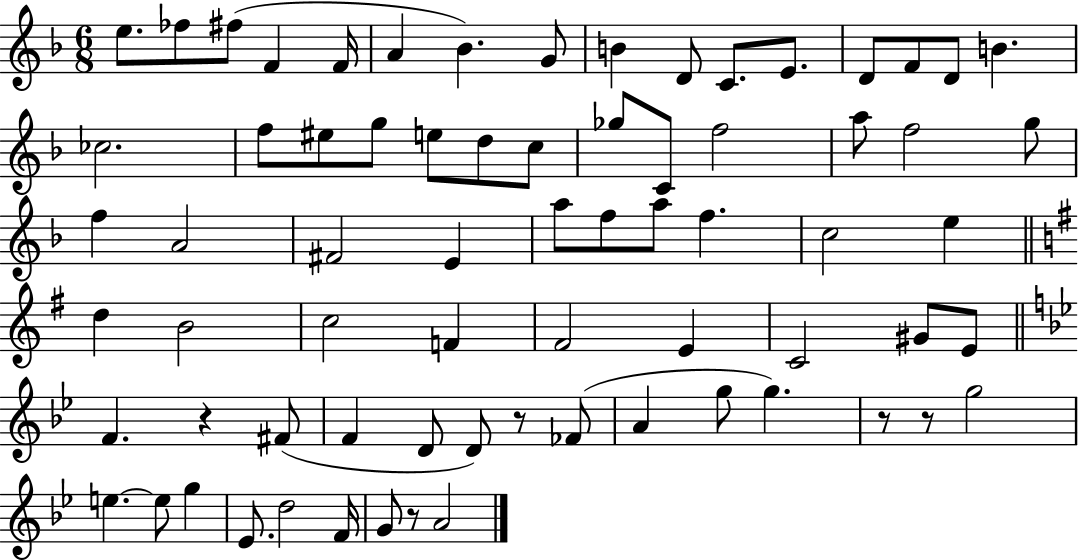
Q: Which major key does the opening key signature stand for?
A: F major